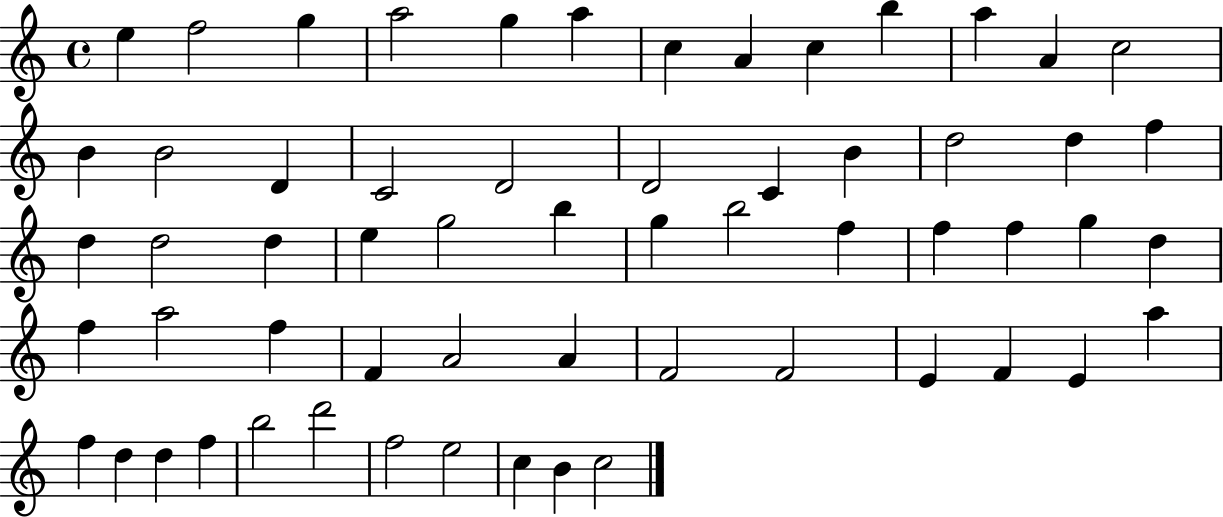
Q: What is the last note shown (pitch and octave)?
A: C5